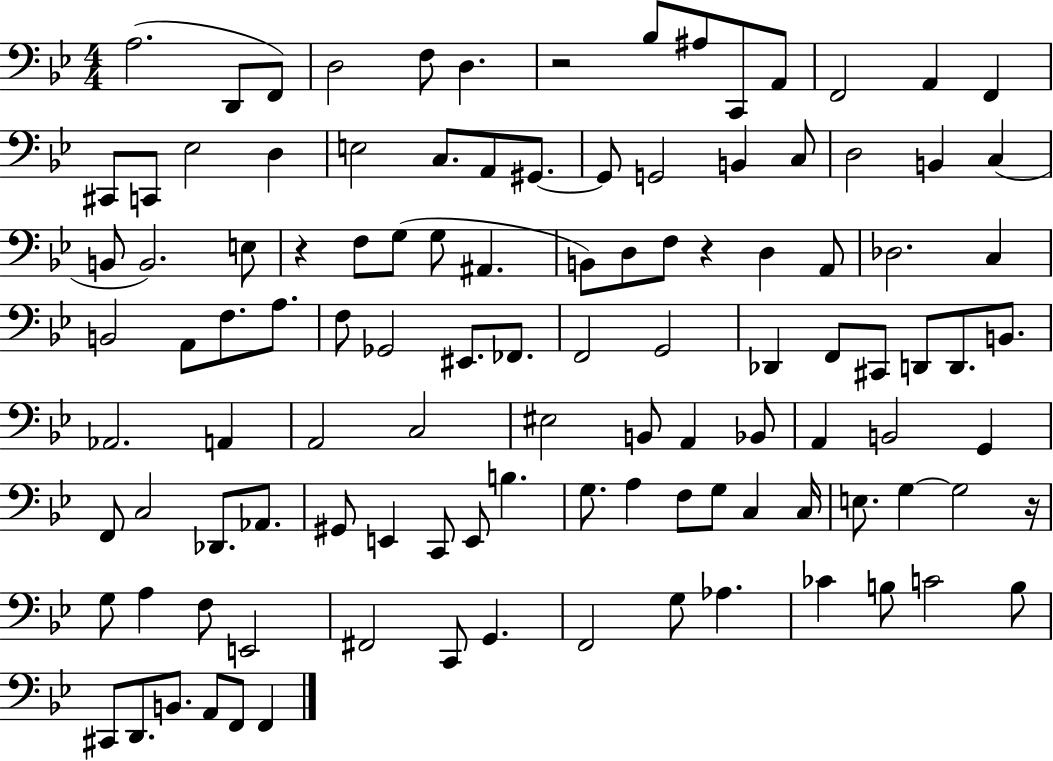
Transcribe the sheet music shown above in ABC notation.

X:1
T:
M:4/4
L:1/8
K:Bb clef=bass
(A,6 D,, F,,) | D,4 F, D,3 | z4 B, ^A, C,, =A,, | F,,4 A,,2 F,,2 |
^C,, =C,, E,4 D,2 | =E,4 C,3/2 A,, ^G,,3/2- | ^G,, =G,,4 =B,,2 C, | D,4 =B,,2 (C,2 |
=B,, =B,,6) =E, | z2 F, (G, G, ^A,,3 | =B,,) D, F, z2 D,2 A,, | _D,6 C,2 |
=B,,4 A,, F,3/2 A,3/2 | F, _G,,4 ^E,,3/2 _F,,3/2 | F,,4 G,,4 | _D,,2 F,, ^C,, =D,, =D,,3/2 =B,,3/2 |
_A,,6 =A,,2 | A,,4 C,4 | ^E,4 =B,, A,,2 _B,, | A,,2 =B,,4 G,,2 |
F,, C,4 _D,,3/2 _A,,3/2 | ^G,, =E,,2 C,, =E,, =B,3 | G,3/2 A,2 F, G, C,2 C,/2 | =E,3/2 G,2- G,4 z/2 |
G, A,2 F, =E,,4 | ^F,,4 C,, G,,3 | F,,4 G, _A,3 | _C2 =B, =C4 =B, |
^C,, D,,3/2 =B,,3/2 A,, F,, F,,2 |]